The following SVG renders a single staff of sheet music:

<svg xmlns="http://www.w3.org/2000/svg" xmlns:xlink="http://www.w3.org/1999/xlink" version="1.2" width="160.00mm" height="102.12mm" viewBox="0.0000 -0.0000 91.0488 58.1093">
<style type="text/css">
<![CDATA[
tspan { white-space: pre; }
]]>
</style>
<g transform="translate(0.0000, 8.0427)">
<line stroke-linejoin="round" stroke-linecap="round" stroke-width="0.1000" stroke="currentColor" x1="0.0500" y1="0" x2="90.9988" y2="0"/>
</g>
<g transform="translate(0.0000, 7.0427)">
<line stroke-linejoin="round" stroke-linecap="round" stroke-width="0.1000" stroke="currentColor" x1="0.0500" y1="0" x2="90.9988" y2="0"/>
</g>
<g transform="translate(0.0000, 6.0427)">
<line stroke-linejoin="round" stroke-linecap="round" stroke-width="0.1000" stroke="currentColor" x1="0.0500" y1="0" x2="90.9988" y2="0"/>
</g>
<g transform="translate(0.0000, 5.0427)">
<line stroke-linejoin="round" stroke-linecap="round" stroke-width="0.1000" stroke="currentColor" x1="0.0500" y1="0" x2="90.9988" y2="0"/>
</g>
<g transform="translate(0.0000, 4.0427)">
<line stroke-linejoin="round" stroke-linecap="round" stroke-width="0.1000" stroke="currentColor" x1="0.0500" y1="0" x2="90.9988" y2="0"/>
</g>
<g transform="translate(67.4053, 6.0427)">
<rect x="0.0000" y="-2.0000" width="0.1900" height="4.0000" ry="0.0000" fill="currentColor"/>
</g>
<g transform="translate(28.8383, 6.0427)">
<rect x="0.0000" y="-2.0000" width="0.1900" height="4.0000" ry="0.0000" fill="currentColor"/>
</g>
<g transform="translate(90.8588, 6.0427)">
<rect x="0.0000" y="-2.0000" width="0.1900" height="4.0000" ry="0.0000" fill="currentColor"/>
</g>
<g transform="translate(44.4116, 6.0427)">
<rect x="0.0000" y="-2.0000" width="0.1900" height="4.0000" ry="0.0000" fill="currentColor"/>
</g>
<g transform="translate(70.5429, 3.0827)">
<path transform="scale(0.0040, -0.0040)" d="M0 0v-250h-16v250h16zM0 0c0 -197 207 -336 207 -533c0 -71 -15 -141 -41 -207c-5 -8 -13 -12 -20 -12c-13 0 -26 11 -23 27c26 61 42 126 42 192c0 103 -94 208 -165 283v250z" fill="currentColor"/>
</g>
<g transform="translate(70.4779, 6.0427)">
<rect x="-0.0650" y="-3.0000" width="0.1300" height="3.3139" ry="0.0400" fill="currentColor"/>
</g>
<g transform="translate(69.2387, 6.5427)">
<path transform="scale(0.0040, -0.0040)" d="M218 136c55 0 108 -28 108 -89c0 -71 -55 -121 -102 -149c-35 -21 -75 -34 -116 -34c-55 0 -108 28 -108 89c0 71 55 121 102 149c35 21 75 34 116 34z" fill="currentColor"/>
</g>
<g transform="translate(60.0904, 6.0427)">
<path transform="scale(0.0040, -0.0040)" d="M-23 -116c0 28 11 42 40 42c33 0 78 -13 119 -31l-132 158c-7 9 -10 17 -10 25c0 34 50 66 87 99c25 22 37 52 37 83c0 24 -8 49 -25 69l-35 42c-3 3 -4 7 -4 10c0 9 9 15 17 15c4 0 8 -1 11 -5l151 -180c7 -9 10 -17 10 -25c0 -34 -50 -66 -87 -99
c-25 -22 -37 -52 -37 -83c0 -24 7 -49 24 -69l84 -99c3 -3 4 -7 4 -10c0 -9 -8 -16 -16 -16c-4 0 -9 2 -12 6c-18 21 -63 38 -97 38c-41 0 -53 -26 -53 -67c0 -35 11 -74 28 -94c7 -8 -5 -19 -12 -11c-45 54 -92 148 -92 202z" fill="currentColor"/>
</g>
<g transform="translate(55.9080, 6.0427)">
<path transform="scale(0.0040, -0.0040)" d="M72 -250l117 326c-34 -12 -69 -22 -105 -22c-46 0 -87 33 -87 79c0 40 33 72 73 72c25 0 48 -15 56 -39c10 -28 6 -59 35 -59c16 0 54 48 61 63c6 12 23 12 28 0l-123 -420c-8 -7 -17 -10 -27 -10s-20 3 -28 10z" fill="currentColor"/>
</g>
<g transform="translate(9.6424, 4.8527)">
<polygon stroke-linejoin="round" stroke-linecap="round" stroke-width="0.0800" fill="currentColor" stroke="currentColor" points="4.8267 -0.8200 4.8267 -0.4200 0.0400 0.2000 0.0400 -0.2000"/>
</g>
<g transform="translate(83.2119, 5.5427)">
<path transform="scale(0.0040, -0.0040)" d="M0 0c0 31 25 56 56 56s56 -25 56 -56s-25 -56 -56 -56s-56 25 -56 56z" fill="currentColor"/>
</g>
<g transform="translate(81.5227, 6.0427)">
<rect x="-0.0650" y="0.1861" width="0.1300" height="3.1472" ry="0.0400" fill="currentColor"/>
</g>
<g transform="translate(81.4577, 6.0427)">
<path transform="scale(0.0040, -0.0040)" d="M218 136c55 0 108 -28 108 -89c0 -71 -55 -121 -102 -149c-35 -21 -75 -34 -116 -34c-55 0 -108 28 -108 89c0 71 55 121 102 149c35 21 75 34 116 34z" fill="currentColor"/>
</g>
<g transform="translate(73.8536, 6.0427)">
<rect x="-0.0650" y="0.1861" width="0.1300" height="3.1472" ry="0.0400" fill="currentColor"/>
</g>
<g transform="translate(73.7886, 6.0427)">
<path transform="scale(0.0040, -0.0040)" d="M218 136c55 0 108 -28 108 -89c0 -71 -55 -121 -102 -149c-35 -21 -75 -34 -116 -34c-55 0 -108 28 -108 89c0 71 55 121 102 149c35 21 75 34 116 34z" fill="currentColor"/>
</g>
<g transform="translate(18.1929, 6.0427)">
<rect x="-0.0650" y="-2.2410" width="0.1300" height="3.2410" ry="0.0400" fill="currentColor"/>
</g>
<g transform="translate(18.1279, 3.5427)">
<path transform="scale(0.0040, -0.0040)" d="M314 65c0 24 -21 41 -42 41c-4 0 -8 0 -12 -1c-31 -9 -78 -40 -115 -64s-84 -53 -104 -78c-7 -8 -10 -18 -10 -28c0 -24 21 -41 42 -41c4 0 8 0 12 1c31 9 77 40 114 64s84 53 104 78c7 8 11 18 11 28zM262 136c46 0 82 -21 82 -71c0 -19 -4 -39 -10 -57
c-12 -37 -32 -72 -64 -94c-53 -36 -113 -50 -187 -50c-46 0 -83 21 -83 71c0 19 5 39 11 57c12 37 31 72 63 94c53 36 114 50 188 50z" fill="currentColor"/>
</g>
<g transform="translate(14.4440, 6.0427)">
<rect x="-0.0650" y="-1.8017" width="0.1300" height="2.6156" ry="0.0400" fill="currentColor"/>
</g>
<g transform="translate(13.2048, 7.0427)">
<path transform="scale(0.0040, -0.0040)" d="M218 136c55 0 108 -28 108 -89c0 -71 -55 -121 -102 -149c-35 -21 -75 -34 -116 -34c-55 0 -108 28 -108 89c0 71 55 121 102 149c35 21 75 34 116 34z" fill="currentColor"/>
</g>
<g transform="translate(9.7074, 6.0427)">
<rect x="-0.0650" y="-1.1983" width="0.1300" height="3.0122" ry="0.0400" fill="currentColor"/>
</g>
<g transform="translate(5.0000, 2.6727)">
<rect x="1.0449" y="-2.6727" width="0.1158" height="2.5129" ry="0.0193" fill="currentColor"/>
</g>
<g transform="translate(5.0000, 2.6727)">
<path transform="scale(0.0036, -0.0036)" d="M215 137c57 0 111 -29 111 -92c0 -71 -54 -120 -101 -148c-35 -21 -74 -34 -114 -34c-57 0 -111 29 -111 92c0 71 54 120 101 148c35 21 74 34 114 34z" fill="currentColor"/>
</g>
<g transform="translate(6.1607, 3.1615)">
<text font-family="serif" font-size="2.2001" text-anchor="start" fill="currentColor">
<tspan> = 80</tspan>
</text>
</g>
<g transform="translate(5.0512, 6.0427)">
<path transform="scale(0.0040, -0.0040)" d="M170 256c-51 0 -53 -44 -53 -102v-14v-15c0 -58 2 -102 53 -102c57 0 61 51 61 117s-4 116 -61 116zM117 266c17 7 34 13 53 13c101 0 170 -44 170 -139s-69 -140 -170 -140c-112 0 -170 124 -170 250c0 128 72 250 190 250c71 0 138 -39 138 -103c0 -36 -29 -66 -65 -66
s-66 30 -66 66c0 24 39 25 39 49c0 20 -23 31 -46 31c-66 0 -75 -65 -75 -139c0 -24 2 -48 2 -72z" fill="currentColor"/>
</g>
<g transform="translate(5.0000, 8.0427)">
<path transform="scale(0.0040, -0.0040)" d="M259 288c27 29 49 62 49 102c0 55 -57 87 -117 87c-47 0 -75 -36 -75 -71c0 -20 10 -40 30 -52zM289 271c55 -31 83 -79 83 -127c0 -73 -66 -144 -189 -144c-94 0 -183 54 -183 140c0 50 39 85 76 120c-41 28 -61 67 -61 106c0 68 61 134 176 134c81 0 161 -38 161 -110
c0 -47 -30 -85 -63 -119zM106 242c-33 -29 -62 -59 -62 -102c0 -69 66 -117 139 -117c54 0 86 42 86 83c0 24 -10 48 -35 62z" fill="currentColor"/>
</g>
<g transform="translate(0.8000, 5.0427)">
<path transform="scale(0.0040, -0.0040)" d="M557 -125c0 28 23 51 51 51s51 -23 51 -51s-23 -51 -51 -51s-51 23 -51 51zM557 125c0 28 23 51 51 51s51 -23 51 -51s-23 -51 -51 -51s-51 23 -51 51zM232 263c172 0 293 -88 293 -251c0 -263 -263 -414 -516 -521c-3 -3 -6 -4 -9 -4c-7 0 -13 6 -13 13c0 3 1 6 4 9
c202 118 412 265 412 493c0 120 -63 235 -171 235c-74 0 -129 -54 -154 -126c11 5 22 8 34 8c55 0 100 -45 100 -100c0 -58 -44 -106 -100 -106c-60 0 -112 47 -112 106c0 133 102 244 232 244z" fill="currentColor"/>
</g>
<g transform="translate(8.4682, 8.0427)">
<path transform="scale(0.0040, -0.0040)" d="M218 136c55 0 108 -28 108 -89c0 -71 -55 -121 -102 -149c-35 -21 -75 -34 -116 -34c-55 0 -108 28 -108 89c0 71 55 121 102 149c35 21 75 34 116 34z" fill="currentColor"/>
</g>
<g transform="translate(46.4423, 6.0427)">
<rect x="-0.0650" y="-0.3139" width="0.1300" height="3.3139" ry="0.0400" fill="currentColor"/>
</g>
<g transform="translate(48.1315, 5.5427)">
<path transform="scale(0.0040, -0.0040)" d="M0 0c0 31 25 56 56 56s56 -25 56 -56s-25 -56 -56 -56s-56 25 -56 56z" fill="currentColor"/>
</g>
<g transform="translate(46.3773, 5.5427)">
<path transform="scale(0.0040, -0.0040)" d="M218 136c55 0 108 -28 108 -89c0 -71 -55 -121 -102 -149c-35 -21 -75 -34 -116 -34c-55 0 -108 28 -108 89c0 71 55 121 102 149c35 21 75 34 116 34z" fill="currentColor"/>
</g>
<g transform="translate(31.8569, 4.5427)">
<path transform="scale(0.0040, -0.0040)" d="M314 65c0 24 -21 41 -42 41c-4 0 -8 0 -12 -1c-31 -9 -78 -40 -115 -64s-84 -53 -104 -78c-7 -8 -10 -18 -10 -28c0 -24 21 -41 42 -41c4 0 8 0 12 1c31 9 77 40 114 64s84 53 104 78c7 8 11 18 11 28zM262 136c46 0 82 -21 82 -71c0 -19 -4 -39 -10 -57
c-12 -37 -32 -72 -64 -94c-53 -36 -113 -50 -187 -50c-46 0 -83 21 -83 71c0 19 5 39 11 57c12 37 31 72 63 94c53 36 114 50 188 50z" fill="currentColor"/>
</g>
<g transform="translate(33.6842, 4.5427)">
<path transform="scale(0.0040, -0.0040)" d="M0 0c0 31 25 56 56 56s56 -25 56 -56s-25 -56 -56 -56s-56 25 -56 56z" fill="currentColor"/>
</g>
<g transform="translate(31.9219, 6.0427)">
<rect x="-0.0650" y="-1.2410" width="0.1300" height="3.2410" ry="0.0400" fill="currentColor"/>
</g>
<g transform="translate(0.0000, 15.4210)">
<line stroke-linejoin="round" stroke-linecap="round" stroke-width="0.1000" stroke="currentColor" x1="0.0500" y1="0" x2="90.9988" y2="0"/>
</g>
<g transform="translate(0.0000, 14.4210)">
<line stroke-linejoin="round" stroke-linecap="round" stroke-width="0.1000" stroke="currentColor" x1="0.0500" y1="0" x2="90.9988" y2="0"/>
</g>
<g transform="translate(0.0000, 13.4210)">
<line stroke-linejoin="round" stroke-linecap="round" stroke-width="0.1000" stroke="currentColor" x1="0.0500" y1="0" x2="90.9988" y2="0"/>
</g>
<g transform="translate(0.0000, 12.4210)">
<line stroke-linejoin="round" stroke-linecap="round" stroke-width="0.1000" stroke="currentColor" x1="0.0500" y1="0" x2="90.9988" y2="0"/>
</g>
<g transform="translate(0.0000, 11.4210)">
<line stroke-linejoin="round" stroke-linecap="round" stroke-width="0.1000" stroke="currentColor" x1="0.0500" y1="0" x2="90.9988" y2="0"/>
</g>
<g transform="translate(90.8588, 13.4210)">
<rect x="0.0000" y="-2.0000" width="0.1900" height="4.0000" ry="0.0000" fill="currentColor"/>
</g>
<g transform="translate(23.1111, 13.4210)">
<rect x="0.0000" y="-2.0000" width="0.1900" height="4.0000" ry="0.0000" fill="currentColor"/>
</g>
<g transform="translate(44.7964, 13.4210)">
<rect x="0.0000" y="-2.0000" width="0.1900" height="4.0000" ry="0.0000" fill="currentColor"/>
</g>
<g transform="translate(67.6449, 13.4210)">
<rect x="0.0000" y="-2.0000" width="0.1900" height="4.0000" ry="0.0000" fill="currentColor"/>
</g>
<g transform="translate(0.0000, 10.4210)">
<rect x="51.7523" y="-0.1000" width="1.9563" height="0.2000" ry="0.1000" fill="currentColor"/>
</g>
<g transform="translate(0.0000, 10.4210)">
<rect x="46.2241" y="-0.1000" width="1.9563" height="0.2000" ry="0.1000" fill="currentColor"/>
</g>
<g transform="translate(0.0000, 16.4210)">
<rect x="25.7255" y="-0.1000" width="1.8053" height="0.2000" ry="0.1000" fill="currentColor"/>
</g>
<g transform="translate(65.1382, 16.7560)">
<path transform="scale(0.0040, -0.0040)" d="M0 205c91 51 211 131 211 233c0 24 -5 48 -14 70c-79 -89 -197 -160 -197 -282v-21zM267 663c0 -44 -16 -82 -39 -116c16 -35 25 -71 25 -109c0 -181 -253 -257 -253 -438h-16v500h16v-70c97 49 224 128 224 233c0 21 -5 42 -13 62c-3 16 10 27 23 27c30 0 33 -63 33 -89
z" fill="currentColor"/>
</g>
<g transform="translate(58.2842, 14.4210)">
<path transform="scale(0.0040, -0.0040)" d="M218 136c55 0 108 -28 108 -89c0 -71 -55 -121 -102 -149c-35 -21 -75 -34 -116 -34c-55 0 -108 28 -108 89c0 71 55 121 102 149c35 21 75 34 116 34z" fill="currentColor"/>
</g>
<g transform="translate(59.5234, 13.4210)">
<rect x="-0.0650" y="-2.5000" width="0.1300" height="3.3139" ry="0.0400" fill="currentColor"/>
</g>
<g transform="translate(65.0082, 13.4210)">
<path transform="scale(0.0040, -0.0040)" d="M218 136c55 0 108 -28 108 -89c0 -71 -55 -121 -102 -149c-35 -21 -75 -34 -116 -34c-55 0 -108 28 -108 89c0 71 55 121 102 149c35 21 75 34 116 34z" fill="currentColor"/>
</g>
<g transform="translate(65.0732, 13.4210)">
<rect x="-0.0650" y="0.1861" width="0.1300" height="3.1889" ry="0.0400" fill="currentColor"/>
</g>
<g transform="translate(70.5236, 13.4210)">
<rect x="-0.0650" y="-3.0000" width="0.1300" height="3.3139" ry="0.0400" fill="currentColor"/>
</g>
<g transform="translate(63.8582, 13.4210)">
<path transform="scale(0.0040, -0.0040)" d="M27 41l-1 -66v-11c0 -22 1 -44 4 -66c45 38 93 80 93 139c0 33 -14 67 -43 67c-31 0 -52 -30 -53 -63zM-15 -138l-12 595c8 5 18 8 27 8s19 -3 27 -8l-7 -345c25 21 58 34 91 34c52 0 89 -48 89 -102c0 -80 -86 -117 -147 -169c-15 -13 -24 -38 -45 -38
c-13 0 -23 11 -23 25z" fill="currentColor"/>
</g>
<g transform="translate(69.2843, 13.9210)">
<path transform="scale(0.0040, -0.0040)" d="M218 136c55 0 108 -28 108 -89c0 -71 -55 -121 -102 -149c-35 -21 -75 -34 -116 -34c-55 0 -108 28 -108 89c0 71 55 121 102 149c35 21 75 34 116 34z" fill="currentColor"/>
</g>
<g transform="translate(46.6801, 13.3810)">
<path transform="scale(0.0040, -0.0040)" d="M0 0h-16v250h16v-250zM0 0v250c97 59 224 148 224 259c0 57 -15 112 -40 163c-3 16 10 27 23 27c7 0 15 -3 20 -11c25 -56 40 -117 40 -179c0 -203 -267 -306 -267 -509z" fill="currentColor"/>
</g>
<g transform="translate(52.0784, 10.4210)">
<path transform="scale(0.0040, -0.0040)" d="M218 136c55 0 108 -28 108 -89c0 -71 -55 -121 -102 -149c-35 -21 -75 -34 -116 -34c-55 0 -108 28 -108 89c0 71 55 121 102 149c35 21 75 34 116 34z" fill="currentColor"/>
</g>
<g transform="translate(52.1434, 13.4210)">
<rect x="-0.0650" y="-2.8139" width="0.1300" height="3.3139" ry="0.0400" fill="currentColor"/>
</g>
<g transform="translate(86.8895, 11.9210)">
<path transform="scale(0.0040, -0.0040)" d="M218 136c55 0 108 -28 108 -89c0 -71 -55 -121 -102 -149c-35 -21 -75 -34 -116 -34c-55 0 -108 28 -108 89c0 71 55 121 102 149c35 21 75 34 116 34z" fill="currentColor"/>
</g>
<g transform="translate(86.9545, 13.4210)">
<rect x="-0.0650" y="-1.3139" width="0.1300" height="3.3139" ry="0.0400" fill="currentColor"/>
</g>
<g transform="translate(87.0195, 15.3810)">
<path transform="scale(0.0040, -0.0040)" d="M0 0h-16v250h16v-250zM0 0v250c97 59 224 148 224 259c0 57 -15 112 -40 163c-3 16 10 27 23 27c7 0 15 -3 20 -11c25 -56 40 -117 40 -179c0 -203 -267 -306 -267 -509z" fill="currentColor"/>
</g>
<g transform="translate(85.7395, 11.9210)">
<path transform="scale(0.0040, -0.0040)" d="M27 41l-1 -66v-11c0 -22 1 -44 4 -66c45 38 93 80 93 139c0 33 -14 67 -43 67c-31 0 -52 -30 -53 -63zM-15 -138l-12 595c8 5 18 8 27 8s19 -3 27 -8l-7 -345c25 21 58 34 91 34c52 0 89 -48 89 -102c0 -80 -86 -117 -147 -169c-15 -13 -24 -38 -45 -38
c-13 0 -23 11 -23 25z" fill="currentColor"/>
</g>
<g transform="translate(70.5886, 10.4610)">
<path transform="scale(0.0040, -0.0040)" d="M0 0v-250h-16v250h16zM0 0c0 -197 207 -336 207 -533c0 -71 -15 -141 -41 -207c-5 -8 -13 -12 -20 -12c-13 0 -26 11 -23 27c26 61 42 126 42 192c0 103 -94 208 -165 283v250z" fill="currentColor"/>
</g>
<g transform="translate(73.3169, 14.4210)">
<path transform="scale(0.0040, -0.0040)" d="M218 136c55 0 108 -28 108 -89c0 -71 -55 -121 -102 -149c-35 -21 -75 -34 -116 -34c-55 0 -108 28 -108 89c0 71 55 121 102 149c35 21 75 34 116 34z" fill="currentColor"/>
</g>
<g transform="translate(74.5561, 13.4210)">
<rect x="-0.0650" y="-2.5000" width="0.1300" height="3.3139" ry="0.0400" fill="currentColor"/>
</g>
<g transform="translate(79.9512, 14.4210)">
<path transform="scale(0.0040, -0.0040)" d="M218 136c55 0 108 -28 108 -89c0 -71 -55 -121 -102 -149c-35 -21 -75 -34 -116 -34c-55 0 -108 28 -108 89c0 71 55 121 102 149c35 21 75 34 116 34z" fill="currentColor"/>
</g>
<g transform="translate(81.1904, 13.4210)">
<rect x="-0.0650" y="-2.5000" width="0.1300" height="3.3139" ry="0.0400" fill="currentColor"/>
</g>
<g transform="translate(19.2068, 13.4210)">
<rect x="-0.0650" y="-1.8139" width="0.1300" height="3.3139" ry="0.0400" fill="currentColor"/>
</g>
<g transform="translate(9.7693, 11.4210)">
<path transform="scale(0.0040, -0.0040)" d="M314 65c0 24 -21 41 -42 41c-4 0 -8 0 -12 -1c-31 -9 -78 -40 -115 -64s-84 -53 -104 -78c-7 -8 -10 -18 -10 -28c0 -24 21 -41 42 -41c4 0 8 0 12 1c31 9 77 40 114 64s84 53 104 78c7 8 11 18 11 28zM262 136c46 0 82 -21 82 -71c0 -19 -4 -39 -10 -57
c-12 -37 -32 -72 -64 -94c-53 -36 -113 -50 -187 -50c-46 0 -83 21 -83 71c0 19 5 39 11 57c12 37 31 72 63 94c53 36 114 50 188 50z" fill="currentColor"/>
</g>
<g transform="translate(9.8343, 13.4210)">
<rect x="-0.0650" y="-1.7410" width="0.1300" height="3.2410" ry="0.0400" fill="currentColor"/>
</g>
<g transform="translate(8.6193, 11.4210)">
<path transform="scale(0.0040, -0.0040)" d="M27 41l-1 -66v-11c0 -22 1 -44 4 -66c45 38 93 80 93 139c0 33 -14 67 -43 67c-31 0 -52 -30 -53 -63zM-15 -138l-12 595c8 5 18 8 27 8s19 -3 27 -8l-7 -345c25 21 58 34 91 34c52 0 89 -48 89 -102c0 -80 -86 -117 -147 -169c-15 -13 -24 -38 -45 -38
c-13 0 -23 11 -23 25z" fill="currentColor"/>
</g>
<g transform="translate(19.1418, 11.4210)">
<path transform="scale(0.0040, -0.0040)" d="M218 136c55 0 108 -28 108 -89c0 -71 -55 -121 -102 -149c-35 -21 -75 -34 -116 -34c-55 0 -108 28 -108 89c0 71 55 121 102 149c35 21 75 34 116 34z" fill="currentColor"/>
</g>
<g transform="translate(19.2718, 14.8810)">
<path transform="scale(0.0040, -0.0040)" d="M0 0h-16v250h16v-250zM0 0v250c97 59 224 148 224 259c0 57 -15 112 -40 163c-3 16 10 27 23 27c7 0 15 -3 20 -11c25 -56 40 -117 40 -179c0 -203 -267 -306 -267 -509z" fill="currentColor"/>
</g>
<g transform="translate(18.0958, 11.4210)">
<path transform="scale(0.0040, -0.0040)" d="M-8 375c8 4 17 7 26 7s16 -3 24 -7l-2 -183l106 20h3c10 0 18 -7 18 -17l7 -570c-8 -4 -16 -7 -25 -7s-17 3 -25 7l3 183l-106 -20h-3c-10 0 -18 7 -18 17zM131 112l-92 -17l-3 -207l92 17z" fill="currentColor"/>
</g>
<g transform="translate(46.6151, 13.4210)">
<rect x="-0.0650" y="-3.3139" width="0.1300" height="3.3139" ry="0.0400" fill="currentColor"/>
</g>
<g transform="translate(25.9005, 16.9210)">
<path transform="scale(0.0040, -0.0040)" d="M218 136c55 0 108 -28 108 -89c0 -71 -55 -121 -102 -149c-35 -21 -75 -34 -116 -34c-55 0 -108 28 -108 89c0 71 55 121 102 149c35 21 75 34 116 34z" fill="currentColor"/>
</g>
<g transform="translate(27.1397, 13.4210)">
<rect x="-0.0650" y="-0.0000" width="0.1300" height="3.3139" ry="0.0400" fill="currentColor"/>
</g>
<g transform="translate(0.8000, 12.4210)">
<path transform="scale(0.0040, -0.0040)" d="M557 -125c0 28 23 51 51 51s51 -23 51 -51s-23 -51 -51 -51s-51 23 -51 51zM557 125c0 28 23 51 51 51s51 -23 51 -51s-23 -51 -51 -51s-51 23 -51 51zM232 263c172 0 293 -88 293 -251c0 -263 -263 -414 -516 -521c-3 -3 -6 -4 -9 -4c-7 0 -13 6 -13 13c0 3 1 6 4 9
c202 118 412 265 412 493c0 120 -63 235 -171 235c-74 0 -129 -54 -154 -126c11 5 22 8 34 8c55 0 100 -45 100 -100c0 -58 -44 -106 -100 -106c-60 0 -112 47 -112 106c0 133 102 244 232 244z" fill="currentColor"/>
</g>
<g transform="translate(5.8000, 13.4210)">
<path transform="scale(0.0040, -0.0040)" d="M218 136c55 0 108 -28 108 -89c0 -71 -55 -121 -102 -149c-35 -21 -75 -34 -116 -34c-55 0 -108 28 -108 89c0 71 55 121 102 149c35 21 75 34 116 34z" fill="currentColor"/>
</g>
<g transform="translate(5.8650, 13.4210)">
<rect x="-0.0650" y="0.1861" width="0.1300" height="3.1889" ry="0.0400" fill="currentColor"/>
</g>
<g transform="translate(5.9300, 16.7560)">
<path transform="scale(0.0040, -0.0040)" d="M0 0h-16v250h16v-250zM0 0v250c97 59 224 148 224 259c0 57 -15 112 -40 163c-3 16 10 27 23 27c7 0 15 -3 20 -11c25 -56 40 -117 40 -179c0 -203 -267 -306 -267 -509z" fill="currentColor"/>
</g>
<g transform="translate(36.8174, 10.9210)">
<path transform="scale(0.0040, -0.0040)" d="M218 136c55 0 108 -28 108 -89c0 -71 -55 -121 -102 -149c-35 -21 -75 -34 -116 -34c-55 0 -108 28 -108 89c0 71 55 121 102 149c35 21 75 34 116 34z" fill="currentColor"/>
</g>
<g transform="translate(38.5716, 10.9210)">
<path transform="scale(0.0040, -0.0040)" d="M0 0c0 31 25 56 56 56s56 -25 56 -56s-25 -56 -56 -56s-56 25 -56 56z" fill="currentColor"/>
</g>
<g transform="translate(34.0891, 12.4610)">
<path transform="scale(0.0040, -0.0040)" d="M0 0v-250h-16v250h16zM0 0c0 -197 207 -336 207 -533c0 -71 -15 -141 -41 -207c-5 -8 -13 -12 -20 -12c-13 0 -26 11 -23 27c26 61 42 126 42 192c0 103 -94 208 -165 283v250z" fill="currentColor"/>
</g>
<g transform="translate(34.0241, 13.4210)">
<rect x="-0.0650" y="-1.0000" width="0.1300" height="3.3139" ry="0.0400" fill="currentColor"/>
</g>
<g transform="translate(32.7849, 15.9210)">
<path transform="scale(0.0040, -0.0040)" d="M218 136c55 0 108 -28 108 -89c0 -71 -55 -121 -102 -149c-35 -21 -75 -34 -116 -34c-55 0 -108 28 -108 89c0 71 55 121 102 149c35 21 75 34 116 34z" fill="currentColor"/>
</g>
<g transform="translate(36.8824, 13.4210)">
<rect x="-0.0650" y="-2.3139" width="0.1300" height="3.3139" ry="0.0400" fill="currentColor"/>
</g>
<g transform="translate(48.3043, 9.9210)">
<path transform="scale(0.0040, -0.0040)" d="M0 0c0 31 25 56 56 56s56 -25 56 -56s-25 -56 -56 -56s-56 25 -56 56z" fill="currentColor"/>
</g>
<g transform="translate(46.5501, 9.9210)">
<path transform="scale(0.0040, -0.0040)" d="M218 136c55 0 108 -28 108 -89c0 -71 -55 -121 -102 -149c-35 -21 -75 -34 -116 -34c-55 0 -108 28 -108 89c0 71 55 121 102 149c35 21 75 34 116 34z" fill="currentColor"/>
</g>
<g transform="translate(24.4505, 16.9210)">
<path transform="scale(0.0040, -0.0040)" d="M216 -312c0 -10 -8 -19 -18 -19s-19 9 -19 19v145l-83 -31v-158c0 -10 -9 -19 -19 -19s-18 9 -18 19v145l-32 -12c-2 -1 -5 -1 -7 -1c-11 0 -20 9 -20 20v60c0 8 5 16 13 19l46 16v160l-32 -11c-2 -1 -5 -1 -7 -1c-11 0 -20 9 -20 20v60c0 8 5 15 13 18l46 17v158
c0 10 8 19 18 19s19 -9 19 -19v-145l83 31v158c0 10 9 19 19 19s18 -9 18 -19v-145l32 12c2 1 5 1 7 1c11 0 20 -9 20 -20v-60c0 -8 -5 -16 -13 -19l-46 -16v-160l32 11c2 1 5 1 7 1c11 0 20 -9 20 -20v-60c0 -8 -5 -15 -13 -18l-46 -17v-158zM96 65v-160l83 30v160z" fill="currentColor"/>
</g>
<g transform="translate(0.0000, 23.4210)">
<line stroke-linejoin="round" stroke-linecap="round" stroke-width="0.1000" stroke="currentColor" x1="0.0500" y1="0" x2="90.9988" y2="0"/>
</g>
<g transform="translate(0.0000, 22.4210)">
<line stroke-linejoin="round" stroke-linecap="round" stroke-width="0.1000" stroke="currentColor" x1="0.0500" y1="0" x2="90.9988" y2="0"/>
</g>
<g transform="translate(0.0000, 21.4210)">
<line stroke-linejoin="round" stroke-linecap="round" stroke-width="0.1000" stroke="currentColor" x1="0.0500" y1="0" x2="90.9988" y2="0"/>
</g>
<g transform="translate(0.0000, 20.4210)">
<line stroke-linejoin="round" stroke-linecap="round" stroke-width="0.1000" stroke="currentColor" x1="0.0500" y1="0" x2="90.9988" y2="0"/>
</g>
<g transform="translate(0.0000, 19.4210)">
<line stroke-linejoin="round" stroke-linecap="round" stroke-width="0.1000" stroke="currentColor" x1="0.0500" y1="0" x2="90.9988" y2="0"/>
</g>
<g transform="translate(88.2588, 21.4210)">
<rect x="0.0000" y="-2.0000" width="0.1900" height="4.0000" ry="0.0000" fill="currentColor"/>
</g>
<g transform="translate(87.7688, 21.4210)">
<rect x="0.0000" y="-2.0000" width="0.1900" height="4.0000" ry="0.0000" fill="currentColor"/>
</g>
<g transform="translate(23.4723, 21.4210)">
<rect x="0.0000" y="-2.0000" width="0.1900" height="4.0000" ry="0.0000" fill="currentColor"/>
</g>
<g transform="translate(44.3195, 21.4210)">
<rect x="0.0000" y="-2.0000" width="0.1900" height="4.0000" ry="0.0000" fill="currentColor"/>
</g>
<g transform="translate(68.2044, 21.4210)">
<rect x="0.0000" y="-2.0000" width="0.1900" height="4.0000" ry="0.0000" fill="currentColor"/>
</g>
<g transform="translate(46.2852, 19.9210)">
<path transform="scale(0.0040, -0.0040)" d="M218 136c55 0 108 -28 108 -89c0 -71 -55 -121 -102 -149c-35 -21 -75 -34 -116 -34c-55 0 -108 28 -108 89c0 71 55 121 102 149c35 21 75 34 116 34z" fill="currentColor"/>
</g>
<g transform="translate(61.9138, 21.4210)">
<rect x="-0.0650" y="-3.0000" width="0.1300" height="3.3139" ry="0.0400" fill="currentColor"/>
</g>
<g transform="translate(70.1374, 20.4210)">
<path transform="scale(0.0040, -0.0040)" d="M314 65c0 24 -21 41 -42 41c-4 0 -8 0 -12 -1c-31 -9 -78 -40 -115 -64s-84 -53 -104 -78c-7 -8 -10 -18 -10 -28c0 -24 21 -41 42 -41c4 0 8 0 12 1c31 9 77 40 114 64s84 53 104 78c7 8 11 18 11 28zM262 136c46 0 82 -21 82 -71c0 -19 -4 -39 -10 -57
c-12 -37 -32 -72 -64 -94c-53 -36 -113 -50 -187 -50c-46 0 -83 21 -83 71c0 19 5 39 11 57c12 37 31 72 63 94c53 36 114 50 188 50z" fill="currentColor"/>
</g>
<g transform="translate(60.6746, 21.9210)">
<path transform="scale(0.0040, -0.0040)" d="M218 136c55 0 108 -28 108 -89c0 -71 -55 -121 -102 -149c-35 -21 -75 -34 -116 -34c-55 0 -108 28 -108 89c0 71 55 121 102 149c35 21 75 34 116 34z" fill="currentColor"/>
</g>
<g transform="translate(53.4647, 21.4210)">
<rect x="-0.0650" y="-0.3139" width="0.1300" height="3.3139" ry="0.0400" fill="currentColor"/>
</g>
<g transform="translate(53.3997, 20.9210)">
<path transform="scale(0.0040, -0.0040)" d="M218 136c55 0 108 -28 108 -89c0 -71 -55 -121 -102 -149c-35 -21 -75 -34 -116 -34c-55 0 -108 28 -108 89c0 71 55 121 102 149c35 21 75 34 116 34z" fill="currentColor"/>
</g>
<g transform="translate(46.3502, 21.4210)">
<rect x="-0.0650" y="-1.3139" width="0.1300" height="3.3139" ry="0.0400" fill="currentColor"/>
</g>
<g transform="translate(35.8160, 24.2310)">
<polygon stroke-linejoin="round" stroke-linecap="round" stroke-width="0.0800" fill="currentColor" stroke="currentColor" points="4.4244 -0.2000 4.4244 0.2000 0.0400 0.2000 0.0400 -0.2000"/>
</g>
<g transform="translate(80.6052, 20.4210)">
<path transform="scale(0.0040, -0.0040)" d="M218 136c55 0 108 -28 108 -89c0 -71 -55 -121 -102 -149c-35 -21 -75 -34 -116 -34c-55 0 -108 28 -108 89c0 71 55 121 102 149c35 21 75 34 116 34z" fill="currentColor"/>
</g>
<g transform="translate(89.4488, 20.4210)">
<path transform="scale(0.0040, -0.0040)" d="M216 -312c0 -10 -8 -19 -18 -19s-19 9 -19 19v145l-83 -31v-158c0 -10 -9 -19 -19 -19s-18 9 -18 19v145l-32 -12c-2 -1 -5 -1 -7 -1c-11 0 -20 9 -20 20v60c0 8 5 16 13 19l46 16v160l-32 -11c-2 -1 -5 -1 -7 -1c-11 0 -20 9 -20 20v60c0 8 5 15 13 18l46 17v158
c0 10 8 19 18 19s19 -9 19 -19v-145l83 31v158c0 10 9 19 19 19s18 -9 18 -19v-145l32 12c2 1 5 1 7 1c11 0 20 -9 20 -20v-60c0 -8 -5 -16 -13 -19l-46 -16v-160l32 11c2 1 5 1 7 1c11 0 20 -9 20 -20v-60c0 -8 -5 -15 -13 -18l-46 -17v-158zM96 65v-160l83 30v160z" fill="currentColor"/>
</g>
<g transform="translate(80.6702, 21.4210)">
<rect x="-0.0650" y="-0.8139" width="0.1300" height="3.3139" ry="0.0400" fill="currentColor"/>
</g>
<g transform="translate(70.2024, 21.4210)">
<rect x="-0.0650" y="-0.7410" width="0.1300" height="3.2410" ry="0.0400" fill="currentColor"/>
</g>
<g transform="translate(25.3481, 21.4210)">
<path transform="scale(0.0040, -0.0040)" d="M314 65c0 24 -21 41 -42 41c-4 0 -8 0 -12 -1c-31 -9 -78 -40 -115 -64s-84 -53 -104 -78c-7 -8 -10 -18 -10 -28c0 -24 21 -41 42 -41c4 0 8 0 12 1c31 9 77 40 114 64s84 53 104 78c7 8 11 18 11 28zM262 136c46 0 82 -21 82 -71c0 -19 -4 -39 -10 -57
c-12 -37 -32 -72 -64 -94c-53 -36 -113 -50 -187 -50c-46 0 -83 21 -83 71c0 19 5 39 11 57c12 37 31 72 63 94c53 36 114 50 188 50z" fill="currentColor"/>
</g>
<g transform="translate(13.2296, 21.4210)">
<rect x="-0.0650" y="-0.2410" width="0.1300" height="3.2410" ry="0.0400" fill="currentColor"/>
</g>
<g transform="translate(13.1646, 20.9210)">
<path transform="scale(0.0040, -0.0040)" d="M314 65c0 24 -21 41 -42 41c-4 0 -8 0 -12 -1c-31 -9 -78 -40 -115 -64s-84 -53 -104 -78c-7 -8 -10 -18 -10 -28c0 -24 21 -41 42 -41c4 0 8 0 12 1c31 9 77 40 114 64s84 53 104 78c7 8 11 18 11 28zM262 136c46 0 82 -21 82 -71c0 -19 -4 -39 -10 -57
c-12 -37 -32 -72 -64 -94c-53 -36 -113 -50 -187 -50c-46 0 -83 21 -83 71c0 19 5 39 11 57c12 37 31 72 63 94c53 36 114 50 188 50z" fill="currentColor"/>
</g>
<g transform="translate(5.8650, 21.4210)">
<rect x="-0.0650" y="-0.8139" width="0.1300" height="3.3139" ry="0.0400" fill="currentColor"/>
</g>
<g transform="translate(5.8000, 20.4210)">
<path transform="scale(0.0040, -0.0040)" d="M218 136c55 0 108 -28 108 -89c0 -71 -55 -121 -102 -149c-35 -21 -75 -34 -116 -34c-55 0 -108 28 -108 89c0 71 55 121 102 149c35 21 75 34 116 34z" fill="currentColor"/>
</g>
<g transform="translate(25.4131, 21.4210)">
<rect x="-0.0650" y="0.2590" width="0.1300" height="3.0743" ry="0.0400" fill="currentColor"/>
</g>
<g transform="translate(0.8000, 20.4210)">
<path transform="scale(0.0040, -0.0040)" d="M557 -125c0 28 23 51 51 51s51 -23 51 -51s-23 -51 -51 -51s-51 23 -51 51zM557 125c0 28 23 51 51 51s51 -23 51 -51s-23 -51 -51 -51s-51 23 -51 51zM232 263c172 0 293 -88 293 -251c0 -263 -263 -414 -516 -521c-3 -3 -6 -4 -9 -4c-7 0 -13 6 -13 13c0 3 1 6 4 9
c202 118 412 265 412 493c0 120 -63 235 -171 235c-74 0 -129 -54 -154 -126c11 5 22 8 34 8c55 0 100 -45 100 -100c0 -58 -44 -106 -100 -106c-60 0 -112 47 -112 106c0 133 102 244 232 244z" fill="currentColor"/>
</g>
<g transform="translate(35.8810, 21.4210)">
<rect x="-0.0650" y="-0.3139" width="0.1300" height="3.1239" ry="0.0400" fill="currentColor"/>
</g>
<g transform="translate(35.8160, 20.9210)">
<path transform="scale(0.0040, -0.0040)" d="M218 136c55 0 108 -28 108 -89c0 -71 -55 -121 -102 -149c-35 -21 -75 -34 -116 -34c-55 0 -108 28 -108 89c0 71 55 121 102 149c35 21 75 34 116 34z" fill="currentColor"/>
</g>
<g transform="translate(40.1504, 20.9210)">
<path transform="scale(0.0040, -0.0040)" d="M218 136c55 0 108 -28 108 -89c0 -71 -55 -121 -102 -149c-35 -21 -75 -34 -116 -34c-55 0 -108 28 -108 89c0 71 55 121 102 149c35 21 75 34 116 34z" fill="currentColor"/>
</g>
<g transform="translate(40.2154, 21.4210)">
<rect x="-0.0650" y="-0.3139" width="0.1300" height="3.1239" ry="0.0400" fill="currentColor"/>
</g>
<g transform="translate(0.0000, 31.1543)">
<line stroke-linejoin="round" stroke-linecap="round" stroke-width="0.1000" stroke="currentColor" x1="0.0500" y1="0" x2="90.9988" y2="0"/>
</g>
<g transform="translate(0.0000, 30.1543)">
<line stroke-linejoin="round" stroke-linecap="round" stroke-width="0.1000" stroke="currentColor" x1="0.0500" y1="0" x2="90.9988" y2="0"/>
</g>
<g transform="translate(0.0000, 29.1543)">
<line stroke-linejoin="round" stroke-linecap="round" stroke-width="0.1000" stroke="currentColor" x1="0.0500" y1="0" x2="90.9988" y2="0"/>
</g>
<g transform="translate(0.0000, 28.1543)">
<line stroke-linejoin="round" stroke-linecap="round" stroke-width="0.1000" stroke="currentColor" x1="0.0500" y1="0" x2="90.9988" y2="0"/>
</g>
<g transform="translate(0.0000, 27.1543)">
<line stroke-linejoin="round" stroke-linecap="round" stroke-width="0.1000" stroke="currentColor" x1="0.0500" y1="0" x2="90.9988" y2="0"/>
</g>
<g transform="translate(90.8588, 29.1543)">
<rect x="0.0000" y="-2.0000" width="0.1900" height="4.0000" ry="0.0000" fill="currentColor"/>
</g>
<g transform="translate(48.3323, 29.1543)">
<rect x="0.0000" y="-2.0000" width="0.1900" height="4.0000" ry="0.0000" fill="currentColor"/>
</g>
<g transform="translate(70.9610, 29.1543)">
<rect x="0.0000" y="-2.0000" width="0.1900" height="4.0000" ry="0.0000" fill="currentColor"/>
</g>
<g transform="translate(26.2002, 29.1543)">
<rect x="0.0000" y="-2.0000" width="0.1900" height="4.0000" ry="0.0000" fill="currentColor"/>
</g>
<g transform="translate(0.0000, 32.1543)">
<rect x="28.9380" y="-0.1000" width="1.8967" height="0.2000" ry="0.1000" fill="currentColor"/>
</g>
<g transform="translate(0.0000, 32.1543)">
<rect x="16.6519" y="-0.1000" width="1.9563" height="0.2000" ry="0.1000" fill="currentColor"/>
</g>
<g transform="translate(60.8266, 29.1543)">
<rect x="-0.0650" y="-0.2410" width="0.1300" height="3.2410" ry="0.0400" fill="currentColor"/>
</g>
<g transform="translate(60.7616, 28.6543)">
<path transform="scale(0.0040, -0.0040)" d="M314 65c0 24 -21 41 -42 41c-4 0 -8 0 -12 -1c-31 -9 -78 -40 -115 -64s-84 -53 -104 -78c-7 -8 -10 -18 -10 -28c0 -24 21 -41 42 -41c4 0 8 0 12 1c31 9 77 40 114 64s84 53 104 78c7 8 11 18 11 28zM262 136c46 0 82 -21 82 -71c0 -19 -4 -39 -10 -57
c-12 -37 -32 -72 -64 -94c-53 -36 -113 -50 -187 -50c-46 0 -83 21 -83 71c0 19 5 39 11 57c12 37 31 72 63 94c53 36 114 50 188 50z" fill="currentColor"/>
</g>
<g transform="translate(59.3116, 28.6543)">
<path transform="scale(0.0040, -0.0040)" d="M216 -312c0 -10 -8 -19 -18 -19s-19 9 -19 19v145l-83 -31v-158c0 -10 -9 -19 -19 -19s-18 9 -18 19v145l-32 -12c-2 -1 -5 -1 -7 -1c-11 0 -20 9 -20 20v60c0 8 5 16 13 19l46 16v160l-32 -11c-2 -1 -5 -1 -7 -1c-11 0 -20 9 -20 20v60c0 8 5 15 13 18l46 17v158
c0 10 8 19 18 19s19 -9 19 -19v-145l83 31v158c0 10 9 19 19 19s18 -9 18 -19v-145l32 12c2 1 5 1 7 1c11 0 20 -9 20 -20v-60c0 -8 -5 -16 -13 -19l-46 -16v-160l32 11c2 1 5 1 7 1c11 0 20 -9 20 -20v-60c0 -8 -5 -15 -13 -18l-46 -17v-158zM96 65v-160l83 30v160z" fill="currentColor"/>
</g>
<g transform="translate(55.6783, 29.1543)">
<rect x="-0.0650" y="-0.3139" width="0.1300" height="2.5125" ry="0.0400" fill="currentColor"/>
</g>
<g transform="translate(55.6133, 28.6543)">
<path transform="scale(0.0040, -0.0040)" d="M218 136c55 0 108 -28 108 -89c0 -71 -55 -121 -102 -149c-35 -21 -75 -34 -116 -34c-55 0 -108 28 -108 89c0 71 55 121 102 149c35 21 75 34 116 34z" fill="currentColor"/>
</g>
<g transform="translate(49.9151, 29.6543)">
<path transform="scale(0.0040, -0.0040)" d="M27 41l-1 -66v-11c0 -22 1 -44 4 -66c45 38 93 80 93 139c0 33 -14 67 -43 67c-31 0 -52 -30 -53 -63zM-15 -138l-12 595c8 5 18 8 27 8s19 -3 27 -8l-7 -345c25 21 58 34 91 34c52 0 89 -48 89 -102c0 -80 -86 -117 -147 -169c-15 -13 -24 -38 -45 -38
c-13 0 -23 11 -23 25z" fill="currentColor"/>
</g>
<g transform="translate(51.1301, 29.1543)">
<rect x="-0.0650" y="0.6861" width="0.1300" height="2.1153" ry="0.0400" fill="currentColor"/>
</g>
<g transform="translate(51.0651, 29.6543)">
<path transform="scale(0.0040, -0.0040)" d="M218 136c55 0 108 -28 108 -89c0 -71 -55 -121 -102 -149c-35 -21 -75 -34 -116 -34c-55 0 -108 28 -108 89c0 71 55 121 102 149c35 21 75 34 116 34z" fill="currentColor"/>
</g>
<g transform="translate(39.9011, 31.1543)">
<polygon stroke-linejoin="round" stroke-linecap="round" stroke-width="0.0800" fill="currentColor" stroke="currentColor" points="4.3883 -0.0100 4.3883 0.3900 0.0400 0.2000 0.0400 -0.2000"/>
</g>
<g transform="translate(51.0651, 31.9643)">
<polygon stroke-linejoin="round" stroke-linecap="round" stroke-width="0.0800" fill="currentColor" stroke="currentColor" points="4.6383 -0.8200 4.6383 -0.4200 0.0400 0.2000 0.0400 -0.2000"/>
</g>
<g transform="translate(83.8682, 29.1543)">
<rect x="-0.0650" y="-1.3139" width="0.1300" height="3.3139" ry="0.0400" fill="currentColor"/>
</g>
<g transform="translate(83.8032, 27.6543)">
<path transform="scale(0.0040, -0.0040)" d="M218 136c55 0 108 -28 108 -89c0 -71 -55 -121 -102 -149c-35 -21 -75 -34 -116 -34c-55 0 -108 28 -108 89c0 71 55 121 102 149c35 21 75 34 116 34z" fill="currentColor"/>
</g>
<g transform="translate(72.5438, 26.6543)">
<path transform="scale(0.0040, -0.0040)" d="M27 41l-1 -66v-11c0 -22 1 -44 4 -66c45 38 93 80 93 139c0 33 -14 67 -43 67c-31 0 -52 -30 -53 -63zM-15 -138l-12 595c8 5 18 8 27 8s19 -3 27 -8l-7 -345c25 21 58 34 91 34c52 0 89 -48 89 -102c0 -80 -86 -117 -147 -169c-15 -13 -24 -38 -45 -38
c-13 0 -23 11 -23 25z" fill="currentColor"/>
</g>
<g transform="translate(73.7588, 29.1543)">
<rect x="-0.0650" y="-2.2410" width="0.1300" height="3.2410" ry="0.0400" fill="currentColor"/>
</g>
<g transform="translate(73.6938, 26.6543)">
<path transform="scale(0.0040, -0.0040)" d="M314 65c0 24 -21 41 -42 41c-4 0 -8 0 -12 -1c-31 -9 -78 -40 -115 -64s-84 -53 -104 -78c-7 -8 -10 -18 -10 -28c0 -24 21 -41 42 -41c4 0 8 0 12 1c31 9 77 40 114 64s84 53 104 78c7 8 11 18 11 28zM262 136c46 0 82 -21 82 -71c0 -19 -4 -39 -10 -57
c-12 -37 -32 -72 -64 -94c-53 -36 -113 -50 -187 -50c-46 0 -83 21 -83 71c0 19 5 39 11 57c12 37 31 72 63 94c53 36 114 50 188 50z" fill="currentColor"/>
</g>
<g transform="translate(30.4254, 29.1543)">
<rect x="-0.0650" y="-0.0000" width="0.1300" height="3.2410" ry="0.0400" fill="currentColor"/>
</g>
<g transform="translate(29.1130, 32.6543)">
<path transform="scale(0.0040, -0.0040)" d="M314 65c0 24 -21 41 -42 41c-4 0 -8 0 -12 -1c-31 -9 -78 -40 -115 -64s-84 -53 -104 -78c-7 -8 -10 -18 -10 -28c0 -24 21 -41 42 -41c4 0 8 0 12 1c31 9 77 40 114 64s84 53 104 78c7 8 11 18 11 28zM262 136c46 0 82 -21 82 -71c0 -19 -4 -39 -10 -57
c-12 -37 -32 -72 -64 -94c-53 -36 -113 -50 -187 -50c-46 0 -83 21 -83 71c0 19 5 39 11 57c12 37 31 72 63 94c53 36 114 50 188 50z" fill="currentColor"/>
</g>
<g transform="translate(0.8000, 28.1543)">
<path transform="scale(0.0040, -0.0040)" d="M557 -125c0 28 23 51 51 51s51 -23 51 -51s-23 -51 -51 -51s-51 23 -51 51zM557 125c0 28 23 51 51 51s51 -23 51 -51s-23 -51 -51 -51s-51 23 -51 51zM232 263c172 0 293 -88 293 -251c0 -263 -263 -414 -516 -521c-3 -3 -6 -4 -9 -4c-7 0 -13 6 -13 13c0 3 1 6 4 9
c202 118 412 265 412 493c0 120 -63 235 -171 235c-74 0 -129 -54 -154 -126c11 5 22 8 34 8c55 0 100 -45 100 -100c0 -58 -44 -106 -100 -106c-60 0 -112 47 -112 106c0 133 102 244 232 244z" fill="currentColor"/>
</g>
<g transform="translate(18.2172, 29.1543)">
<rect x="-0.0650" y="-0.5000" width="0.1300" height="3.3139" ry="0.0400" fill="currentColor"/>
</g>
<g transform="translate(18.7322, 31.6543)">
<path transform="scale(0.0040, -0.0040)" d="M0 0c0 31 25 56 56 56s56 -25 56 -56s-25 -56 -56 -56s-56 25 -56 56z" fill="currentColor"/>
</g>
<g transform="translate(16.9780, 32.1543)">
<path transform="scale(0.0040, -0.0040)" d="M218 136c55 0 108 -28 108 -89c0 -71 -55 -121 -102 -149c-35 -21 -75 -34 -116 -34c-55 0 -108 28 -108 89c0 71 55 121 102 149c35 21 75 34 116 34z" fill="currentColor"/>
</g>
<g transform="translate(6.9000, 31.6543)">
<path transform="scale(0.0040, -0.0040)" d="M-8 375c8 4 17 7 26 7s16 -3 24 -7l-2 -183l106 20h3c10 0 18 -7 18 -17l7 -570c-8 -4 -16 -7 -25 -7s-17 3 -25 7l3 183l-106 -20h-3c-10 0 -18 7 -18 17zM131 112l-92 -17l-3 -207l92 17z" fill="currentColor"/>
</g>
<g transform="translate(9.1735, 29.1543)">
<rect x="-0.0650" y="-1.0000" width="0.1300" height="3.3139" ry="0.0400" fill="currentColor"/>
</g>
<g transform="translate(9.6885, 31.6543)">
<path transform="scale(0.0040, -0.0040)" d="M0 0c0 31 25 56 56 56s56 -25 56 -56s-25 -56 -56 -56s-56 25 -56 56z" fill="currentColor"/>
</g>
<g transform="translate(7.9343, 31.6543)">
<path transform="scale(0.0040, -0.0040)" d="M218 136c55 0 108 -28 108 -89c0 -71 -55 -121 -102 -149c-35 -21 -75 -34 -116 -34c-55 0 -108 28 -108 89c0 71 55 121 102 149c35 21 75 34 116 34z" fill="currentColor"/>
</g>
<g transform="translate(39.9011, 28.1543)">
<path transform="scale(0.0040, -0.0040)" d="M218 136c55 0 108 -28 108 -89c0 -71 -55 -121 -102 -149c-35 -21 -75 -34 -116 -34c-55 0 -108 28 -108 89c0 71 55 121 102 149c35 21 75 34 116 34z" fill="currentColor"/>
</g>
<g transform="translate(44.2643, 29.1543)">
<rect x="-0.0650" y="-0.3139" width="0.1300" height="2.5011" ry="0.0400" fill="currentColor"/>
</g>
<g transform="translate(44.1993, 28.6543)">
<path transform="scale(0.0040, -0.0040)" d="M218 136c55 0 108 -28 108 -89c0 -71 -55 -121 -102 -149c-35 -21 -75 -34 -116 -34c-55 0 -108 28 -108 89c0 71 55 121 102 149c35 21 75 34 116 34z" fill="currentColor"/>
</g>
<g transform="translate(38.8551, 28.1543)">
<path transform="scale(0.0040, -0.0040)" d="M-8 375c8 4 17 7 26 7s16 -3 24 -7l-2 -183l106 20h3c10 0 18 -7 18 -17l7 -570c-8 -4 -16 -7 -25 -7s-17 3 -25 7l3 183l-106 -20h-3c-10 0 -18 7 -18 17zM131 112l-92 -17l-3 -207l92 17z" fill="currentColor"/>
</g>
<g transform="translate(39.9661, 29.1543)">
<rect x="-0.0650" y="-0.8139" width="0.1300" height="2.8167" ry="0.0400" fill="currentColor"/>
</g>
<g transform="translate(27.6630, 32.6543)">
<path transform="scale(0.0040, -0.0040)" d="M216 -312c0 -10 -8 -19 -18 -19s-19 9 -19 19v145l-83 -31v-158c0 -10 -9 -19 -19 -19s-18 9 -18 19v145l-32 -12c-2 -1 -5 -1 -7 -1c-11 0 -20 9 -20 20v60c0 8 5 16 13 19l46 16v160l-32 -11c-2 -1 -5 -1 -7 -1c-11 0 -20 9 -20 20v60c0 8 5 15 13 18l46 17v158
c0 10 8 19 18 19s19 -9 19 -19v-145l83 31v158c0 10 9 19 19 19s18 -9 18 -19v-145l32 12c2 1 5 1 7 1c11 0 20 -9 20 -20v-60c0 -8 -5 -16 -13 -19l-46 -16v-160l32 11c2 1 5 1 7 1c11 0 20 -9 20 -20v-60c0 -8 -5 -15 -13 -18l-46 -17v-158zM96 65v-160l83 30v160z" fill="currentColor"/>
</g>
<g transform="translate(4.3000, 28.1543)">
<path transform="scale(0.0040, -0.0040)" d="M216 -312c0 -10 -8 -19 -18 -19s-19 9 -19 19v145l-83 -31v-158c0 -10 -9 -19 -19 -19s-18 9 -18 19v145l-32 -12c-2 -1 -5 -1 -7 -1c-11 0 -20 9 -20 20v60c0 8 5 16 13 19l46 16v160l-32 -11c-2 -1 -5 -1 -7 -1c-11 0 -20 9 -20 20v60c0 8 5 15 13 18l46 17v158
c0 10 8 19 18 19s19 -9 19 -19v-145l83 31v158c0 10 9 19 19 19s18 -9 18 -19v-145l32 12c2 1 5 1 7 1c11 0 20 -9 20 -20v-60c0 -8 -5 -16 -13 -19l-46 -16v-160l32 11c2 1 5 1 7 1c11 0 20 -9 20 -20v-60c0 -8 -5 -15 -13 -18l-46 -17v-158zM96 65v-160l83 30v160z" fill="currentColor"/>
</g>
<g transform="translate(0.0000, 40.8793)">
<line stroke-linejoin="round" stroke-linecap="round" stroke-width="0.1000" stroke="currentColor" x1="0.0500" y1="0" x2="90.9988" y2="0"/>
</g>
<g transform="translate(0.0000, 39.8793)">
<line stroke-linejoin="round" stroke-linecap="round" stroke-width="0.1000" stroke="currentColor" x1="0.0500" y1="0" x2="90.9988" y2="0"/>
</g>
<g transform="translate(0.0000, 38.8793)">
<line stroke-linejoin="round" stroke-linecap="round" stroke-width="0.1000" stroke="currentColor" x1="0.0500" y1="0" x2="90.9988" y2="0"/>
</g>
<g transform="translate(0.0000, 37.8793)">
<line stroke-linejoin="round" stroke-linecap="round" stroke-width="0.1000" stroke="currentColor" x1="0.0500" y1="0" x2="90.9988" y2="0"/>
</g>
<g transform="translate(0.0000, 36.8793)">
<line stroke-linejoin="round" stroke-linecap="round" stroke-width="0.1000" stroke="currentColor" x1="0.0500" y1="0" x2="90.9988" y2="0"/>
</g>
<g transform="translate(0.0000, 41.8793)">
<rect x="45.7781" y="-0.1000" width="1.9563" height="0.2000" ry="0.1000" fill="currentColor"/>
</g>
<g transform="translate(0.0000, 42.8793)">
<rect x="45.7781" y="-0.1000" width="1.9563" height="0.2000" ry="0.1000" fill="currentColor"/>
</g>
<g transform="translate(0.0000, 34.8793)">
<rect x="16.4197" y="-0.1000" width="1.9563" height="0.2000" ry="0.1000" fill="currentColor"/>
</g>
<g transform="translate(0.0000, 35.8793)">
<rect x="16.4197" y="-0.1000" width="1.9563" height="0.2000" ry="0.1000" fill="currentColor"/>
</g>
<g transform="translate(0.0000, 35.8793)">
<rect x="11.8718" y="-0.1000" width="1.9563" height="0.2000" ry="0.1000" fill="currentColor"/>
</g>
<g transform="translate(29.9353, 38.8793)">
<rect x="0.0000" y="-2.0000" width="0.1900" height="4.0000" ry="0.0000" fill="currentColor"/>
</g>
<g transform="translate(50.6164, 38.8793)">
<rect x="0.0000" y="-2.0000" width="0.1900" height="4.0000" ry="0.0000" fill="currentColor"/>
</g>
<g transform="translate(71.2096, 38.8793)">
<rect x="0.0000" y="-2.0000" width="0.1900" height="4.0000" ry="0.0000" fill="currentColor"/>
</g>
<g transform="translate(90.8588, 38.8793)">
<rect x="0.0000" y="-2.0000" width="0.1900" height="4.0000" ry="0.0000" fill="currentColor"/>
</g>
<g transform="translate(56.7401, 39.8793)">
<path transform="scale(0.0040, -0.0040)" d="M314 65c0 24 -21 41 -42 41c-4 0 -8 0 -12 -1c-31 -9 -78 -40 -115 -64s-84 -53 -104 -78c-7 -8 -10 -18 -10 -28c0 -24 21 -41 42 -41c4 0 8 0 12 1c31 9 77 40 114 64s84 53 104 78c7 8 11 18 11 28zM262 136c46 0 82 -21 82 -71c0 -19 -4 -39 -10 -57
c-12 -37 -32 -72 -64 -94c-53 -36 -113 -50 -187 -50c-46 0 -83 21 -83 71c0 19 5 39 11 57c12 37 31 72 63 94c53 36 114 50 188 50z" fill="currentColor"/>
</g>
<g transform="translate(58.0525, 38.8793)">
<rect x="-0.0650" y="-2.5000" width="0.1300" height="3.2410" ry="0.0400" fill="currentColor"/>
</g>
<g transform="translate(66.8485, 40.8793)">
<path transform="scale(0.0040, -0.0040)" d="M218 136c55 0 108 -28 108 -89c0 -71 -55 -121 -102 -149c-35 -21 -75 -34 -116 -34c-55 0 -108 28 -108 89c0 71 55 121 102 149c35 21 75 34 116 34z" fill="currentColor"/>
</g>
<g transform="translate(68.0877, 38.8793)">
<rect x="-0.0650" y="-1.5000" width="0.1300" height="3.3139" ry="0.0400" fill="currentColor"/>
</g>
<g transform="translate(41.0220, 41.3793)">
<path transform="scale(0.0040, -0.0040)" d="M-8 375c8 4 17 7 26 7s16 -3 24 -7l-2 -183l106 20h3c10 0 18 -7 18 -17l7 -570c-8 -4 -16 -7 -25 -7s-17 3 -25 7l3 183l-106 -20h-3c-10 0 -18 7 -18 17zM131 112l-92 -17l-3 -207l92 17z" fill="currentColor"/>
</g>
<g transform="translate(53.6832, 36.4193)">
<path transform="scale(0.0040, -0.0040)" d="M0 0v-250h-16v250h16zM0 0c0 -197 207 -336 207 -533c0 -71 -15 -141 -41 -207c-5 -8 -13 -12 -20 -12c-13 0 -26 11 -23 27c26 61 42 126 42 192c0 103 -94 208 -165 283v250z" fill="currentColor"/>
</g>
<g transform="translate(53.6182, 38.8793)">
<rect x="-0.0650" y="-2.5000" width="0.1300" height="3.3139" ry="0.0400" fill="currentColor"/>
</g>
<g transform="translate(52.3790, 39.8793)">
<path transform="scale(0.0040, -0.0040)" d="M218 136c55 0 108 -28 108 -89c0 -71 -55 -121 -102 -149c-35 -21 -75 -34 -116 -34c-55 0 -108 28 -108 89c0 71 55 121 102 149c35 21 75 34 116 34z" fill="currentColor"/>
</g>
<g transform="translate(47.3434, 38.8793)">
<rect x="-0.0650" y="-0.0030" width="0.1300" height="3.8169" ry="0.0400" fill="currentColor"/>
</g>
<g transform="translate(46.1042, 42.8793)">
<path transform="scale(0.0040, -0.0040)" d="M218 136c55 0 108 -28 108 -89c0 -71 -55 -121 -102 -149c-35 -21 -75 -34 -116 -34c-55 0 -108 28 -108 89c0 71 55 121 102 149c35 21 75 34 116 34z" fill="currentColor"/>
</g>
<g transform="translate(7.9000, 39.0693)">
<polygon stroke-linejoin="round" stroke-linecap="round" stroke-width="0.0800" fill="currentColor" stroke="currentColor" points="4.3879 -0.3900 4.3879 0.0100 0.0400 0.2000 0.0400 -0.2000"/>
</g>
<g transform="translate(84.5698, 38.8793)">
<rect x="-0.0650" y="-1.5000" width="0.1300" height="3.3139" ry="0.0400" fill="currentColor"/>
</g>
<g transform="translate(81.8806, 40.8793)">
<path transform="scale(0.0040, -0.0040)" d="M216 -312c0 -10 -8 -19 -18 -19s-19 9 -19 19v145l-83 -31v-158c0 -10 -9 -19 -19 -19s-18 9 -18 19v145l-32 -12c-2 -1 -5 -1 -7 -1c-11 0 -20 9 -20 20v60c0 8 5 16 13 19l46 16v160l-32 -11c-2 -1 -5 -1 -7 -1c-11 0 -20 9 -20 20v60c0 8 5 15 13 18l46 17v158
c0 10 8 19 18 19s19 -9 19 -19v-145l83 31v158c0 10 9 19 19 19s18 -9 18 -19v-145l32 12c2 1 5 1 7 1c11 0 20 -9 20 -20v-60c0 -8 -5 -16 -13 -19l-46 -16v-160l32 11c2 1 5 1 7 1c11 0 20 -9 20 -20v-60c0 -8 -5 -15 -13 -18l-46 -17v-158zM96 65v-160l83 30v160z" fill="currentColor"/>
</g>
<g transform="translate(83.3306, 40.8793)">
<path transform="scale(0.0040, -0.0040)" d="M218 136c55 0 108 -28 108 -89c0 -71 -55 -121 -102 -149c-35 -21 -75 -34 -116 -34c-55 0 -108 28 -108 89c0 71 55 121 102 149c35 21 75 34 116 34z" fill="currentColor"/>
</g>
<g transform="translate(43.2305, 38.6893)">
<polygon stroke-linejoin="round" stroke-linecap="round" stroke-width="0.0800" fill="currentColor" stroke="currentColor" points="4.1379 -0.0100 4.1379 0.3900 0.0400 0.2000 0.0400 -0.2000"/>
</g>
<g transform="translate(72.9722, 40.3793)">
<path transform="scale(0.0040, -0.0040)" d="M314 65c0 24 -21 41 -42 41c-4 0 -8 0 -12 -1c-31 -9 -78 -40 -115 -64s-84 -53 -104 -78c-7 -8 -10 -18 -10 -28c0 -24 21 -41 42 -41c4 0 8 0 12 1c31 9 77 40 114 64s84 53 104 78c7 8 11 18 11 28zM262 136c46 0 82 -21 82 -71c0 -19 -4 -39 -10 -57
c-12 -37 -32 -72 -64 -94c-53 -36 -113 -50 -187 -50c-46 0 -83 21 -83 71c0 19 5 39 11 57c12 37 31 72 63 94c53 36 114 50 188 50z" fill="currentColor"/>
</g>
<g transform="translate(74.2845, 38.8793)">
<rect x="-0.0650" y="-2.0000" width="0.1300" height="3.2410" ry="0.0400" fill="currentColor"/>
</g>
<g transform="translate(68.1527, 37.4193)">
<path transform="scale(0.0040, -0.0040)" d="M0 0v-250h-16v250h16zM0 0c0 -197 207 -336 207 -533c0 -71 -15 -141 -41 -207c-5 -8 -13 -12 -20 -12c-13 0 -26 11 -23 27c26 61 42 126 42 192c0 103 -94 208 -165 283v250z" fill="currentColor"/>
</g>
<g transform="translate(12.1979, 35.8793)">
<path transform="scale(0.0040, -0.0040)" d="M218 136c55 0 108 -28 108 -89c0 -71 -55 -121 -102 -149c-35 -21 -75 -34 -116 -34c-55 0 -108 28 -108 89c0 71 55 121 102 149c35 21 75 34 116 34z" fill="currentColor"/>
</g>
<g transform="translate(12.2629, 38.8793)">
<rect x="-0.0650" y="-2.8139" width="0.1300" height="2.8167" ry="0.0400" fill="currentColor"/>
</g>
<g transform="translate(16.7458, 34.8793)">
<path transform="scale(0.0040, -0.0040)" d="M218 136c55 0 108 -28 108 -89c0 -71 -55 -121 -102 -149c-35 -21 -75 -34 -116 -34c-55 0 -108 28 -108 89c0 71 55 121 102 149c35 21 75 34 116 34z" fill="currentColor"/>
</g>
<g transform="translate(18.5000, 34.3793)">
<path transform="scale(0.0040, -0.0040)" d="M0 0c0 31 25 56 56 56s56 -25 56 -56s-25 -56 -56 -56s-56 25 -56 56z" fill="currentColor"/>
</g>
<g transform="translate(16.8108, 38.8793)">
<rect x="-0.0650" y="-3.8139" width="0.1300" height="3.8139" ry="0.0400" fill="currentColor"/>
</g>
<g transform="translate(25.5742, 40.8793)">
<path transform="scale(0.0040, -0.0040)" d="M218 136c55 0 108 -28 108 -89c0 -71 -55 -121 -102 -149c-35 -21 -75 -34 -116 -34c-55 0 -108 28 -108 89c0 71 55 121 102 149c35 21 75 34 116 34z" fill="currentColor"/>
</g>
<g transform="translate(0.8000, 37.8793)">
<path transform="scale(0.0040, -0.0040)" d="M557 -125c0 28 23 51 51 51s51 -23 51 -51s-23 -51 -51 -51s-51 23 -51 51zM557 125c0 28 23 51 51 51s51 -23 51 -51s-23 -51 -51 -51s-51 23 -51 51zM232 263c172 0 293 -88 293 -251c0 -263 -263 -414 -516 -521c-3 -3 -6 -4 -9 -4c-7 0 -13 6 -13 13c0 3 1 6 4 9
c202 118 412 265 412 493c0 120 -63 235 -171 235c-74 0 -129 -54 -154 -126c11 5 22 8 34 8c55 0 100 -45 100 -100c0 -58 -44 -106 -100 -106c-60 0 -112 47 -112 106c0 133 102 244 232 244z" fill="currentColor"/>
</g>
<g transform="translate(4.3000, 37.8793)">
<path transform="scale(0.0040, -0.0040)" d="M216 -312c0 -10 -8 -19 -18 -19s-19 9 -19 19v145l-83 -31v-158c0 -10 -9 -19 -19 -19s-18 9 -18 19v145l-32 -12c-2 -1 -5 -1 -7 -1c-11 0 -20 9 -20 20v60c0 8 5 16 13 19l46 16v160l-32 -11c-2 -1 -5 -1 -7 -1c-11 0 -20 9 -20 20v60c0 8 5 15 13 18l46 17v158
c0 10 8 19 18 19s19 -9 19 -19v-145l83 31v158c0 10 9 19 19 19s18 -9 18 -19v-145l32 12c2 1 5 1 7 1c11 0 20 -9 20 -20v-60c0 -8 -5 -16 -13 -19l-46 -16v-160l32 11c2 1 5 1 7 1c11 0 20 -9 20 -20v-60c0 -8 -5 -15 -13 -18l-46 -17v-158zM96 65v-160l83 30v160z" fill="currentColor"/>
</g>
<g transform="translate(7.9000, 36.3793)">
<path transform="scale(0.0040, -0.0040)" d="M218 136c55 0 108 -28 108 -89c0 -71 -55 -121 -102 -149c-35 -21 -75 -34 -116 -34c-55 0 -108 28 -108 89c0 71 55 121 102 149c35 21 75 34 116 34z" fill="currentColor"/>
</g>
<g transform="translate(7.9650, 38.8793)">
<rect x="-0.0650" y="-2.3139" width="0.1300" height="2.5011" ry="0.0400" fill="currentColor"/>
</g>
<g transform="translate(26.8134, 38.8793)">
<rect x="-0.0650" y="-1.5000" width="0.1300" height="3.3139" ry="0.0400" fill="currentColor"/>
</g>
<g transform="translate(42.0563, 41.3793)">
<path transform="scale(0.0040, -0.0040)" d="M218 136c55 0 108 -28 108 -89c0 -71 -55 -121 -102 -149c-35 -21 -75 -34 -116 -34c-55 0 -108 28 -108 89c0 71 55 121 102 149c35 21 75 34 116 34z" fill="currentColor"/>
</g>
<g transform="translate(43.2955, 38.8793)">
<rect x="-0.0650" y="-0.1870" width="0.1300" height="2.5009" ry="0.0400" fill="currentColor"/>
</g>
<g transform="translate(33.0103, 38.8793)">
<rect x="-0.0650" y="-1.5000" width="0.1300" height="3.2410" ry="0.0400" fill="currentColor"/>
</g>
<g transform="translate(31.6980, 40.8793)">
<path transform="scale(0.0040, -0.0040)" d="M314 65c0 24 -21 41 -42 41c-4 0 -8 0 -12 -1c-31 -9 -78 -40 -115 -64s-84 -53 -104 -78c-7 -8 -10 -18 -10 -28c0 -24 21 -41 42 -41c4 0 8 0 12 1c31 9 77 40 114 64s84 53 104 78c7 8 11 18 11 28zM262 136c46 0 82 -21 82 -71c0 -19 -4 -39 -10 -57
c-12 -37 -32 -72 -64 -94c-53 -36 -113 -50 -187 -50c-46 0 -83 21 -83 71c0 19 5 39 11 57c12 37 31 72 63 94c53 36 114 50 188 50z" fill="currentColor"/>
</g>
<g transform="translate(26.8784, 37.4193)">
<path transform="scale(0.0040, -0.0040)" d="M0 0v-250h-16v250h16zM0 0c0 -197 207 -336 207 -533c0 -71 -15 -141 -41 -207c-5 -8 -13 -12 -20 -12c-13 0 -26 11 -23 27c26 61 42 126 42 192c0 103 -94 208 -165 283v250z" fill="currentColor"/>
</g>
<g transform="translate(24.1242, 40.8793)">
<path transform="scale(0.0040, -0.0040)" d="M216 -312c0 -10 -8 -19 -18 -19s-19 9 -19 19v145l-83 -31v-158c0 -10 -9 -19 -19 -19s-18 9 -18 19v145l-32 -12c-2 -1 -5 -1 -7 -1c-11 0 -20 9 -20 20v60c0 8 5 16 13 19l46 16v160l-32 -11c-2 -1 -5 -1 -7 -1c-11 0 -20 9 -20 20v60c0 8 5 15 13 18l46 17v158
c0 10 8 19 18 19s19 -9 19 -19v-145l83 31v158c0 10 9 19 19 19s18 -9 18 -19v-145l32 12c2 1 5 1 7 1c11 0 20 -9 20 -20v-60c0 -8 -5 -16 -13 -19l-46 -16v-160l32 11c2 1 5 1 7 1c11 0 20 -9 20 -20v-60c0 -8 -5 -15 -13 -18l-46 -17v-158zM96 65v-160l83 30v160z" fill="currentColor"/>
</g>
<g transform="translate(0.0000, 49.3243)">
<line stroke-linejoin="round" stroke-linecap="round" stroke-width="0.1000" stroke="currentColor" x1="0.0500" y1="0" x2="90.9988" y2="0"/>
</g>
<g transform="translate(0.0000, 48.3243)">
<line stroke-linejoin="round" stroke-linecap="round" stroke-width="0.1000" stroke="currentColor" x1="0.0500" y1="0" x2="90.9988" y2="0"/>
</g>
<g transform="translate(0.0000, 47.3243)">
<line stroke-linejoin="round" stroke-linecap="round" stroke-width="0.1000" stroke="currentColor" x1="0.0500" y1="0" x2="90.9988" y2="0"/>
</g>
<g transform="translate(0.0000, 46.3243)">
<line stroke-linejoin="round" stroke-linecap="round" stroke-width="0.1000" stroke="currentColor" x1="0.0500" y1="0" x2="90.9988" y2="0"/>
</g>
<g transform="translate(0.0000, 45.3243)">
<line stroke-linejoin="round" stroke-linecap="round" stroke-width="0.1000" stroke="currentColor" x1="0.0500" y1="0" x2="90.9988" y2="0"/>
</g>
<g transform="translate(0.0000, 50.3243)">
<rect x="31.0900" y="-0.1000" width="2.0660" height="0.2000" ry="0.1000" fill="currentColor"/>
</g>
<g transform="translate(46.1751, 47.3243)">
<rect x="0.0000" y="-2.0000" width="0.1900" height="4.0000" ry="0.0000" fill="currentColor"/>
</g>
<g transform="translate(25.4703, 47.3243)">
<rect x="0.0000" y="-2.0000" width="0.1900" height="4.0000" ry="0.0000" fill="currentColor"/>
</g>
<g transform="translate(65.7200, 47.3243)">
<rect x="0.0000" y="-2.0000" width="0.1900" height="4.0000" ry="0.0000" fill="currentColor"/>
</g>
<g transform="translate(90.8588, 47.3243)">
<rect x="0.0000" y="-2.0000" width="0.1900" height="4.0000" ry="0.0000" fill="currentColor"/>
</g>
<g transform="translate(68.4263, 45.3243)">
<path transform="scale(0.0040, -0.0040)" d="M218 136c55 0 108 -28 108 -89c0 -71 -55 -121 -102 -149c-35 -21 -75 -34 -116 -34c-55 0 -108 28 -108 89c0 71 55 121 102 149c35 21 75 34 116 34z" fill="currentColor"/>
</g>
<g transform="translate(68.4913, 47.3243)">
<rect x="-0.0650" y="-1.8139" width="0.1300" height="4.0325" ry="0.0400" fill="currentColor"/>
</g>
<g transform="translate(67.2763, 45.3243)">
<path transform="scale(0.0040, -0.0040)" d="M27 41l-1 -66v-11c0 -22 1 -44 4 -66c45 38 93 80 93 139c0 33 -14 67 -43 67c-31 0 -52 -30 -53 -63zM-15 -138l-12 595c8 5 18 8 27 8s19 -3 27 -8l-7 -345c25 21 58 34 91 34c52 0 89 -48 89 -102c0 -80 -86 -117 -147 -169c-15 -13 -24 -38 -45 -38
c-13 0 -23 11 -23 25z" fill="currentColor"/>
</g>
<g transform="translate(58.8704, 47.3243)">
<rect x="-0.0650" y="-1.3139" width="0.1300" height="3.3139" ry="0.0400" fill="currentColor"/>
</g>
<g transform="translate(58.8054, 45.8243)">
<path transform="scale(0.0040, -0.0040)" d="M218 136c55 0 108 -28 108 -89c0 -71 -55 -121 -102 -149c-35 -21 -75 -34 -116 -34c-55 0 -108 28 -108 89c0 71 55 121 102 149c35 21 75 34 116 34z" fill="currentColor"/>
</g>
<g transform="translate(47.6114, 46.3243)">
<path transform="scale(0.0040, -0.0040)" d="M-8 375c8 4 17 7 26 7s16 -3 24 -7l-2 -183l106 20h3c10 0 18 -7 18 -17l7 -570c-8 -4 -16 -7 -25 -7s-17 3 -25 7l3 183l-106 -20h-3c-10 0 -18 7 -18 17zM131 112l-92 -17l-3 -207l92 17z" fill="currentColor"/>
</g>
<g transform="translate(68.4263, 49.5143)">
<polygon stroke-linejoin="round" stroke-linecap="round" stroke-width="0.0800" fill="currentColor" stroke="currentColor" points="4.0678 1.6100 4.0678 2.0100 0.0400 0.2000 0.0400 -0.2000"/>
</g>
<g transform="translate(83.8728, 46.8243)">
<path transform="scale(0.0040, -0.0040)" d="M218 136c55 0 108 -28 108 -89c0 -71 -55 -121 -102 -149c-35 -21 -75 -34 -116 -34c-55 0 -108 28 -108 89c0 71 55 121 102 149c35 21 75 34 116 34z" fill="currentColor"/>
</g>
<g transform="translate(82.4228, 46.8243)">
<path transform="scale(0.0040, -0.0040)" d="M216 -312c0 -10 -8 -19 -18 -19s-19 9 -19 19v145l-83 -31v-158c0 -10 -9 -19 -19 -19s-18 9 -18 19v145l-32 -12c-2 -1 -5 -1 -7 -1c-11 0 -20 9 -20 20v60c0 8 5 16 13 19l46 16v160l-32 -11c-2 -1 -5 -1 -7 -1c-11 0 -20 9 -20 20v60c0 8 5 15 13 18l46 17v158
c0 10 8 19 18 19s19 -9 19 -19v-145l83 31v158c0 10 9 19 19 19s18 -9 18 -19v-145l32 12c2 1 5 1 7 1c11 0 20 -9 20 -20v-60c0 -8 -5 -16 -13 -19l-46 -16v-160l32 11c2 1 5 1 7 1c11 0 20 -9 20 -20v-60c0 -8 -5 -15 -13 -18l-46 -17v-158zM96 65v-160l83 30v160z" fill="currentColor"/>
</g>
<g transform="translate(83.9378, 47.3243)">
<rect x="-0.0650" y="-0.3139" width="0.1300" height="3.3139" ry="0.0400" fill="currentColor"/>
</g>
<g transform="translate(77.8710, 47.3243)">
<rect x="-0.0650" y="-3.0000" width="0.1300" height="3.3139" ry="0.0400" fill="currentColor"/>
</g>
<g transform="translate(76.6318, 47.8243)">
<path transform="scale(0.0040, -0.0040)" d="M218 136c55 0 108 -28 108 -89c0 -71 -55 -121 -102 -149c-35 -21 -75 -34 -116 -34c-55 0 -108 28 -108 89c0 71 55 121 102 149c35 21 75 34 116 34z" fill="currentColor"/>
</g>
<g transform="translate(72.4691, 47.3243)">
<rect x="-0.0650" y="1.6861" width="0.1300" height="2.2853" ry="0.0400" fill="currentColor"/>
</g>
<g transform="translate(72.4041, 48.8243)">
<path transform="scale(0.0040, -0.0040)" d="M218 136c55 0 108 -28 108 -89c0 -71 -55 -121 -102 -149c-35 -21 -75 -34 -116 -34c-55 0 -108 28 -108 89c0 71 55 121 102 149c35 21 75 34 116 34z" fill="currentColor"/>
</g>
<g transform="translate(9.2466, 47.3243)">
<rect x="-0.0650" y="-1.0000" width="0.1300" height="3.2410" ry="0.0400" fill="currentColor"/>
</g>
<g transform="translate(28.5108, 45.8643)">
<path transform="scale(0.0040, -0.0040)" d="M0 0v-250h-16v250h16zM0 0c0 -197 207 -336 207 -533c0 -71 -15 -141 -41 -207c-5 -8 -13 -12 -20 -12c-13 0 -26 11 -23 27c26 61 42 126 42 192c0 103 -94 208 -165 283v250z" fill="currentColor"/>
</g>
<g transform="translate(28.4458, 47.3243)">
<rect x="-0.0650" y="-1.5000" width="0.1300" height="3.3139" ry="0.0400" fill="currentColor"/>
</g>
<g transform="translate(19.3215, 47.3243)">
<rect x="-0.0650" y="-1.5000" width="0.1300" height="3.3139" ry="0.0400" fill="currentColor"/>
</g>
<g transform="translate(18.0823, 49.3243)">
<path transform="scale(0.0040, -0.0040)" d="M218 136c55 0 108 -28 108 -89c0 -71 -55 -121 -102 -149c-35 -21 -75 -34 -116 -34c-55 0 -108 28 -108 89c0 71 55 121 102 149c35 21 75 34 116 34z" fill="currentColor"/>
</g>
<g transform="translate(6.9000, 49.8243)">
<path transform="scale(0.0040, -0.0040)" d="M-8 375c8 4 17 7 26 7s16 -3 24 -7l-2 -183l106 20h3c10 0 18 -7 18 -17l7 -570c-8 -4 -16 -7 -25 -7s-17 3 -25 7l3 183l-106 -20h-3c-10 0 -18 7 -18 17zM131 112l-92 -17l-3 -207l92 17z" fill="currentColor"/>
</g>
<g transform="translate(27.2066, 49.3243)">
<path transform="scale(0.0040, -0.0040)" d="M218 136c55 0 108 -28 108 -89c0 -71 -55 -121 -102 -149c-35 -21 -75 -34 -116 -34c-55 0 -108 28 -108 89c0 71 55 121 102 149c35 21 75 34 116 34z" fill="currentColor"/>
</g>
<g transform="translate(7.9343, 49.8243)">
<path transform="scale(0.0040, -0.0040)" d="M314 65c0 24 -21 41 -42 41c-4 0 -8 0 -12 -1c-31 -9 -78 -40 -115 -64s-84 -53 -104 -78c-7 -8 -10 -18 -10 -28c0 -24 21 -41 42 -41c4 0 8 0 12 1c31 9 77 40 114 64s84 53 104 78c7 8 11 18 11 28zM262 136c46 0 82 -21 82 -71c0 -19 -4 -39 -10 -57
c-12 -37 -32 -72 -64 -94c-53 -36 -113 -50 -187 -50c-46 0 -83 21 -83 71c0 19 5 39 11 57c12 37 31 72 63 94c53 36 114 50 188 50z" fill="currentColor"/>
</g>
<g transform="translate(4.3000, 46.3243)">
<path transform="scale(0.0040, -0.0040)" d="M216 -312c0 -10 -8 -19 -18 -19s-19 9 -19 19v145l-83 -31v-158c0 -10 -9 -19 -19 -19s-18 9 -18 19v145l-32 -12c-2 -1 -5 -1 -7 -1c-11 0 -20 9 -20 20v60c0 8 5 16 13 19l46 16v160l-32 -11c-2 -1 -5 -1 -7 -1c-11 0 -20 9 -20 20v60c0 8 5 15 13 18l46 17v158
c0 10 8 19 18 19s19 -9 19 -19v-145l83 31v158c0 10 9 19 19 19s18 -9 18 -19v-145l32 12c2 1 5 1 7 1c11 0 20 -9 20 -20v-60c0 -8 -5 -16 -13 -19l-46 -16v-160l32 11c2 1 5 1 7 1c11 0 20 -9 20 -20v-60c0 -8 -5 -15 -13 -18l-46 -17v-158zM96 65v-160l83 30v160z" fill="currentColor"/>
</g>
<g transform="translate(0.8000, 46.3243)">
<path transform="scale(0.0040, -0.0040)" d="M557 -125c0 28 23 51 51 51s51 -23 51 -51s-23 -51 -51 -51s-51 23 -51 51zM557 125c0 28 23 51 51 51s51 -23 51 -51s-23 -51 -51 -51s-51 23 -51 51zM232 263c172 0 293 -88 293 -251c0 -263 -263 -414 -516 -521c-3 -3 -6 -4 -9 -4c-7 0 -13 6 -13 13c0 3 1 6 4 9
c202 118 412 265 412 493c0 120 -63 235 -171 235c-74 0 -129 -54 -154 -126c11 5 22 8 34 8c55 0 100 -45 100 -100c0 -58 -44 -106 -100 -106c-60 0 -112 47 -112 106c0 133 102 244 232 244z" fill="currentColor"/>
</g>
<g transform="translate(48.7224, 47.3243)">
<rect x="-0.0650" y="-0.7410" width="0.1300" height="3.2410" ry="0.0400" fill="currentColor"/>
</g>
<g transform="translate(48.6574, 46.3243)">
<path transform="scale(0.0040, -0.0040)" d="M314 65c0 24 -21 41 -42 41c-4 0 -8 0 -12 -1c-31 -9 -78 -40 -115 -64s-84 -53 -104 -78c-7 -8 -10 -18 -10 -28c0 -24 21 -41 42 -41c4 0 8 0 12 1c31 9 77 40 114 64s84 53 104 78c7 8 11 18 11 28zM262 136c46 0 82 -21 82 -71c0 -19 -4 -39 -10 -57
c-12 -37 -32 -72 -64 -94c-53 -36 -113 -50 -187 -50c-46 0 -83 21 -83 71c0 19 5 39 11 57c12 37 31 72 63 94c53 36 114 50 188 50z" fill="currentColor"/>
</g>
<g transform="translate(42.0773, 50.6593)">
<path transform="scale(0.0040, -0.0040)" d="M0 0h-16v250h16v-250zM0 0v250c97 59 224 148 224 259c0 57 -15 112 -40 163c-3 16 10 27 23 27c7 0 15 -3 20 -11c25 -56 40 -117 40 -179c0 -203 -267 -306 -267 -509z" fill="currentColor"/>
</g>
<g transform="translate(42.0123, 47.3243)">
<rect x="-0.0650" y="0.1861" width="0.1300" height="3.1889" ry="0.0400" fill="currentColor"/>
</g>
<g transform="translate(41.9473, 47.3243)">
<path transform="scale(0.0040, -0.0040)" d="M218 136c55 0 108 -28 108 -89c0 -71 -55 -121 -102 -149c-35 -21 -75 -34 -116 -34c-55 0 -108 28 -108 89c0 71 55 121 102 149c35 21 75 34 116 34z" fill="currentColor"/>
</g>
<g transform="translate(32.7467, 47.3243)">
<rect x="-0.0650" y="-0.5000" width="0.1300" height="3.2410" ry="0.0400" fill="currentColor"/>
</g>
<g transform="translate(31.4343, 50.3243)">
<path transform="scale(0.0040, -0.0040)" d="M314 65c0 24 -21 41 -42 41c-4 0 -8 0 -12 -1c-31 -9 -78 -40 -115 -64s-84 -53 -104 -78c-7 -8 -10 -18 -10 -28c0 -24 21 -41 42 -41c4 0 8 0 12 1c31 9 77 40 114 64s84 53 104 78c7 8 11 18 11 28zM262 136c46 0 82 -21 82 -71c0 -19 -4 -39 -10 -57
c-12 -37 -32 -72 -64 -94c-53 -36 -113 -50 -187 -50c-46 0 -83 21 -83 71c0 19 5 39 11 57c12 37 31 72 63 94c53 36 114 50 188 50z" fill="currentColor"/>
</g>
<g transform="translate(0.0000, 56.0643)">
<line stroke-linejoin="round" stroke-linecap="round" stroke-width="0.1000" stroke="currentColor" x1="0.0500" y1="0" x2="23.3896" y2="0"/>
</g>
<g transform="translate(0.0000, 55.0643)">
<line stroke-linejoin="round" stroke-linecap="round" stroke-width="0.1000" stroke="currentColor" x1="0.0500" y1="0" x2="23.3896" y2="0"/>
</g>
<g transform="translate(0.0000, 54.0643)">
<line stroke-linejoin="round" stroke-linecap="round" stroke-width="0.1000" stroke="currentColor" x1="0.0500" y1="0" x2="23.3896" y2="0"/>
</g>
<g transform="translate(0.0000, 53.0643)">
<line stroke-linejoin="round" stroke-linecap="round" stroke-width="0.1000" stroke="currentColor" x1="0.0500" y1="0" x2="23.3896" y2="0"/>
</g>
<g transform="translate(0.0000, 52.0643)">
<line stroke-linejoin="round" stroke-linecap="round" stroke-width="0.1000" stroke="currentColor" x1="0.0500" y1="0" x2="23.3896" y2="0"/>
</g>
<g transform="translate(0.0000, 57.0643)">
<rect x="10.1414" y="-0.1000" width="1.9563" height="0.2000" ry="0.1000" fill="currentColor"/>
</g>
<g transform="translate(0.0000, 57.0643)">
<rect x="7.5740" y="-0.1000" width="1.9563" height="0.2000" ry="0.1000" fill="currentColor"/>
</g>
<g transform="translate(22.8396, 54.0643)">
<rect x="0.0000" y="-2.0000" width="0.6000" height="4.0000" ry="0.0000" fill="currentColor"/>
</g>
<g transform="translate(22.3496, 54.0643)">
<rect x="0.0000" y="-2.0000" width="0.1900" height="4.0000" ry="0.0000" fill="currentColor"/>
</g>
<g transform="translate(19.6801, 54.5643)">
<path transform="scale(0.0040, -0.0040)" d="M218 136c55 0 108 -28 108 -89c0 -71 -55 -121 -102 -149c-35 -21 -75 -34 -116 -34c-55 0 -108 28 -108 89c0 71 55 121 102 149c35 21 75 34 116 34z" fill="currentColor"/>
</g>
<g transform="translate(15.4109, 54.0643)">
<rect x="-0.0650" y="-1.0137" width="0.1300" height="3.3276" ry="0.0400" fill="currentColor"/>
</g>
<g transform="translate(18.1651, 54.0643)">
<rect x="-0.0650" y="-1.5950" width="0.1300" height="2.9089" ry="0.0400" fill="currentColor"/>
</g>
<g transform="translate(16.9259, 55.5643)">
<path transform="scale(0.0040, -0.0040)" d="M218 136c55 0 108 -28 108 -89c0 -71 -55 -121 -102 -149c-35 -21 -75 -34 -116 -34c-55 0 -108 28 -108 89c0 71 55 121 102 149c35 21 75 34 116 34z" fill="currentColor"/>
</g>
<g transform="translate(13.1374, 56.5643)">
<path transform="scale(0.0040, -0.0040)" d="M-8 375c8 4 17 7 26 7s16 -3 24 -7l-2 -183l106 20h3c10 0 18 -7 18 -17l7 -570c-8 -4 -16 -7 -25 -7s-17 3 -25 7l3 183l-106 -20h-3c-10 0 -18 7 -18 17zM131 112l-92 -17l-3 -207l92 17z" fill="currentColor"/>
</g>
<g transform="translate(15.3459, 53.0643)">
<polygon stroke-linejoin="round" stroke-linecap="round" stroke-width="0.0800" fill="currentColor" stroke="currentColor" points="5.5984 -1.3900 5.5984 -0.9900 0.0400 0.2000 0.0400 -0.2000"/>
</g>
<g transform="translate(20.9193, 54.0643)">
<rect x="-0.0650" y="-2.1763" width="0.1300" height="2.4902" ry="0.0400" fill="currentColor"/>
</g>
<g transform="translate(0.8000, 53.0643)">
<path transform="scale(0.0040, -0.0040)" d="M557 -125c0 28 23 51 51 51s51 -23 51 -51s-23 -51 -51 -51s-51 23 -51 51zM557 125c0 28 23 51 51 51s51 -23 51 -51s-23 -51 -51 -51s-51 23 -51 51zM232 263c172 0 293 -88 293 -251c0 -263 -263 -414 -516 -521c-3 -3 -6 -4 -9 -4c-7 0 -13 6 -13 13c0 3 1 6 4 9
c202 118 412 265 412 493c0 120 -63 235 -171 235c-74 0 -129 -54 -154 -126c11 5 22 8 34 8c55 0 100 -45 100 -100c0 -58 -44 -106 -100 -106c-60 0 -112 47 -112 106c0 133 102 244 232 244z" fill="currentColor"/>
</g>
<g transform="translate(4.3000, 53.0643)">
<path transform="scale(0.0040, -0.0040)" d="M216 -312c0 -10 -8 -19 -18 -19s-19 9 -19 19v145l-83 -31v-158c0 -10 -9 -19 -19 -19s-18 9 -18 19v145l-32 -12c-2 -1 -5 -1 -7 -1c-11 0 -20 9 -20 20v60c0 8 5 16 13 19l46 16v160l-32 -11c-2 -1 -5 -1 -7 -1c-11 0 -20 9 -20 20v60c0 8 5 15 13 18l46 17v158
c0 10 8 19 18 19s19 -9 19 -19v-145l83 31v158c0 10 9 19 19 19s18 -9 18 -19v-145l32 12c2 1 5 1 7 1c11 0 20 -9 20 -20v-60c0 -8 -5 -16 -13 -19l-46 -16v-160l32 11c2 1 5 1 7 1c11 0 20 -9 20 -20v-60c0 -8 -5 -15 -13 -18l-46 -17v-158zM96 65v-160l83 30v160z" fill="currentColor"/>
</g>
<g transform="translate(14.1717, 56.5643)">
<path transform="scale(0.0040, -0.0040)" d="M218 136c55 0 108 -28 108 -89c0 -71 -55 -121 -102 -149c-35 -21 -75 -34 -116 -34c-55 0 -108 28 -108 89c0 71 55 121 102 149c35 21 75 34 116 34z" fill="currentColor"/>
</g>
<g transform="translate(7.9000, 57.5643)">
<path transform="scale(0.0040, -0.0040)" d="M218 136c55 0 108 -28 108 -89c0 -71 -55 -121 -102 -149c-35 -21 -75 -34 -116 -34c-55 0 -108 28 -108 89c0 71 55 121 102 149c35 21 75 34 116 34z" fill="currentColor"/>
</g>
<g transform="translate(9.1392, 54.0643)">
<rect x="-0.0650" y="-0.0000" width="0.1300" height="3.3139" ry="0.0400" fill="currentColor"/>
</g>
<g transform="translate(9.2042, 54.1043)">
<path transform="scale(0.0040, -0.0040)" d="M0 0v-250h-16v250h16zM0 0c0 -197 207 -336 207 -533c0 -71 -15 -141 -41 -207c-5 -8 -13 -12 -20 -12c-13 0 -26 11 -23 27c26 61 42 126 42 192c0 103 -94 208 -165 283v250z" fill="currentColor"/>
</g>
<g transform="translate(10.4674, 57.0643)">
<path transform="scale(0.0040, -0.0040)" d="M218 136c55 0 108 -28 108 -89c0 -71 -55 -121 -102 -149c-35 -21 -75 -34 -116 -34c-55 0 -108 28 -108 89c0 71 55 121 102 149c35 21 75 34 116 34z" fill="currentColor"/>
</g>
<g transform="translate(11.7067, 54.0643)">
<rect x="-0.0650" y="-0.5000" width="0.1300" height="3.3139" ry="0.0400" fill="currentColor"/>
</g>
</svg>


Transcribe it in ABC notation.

X:1
T:
M:6/8
L:1/8
Q:1/4=80
K:C clef=bass
G,, B,, B,4 | G,6 | E,3 z z2 | C, D,2 D,3 |
D, _A,4 =A, | ^D,,2 F,, B,3 | D3/2 C2 B,,2 _D,/2 | C, B,,2 B,,2 _G, |
F,2 E,4 | D,4 E, E, | G,2 E,2 C,2 | F,4 F,2 ||
K:Em clef=bass
=F,,3 E,,3 | ^D,,4 =F, E, | _C, E, ^E,4 | _B,4 G,2 |
B, C E3 ^G,, | G,,4 =F,, C,, | B,, B,,4 G,, | A,,4 ^G,,2 |
=F,,4 G,,2 | G,, E,,4 D, | =F,4 G,2 | _A, =A,, C,2 ^E,2 |
D,, E,,2 =F,, A,, C, |]